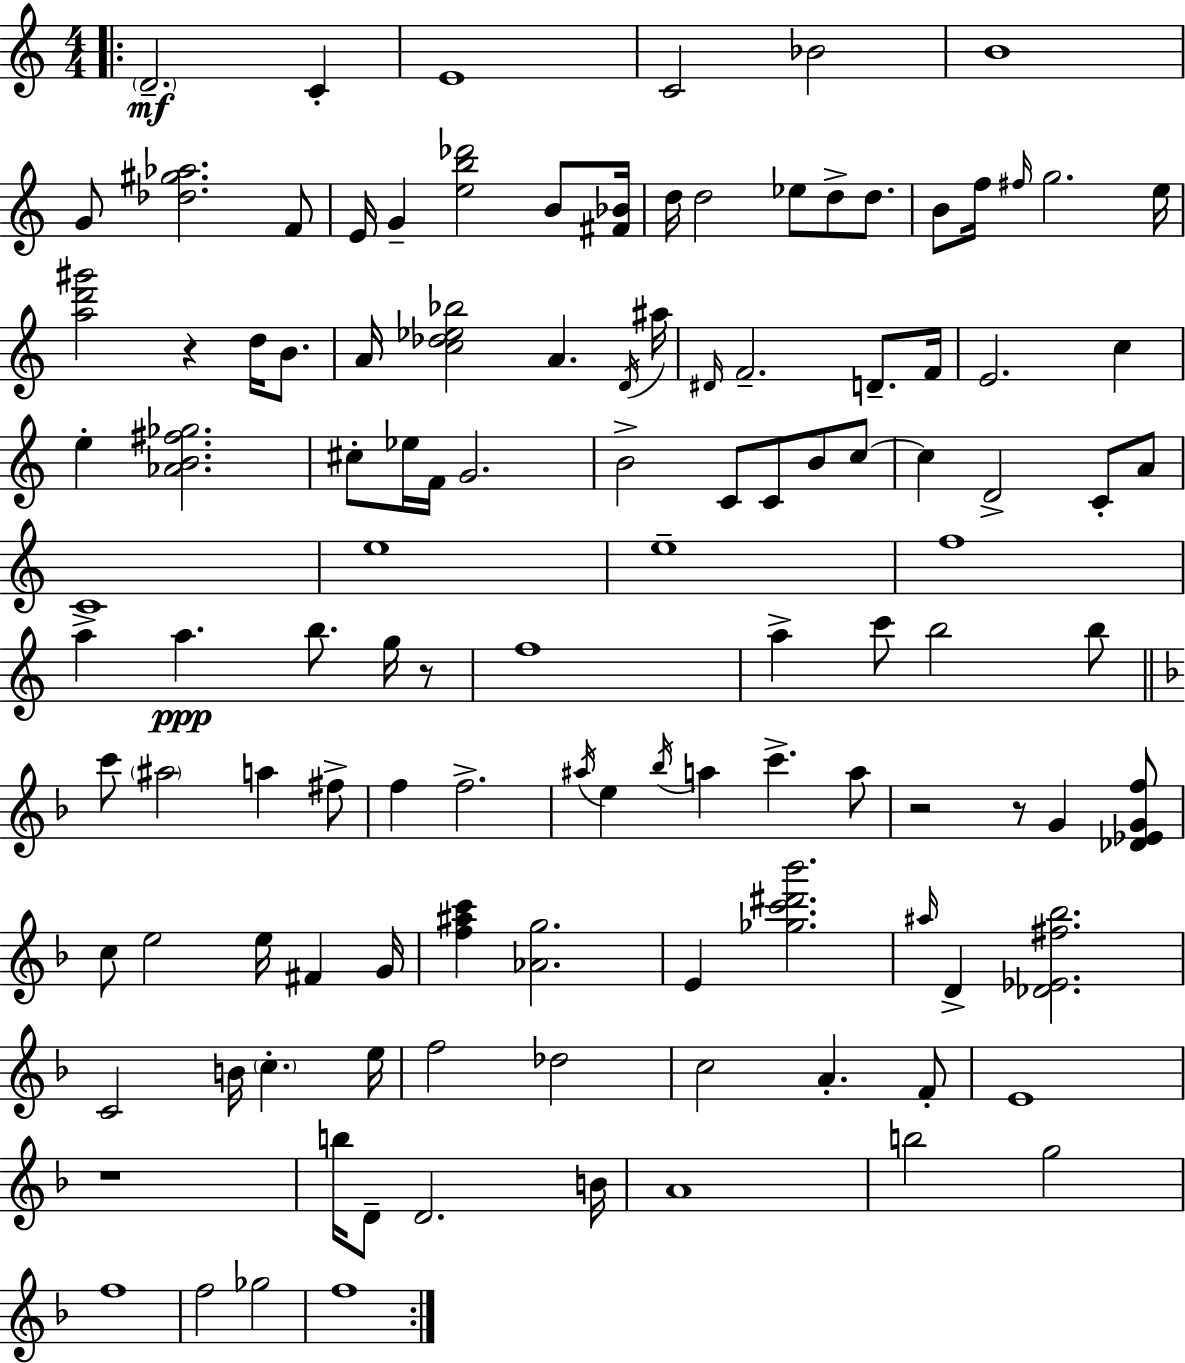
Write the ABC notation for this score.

X:1
T:
M:4/4
L:1/8
K:C
|: !mf!!tenuto!D6 .C2 | E8 | C4 _B4 | B8 |
G [_d^g_a]6 F | E/2 !tenuto!G2 [eb_d']4 B [^F_B]/2 | d/2 d4 _e !accent!d d3/2 | B f/2 {^f/2} g6 e/2 |
[ad'^g']4 z2 d/2 B3/2 | A/2 [c_d_e_b]4 A3 {/=D/2} ^a/2 | {^D/2} !tenuto!F6 !tenuto!=D3/2 F/2 | E6 c2 |
.e2 [_AB^f_g]6 | .^c _e/2 F/2 G6 | !accent!B4 C C B c- | c2 !accent!D4 .C A |
C8 | e8 | !tenuto!e8 | f8 |
!accent!a2 !ppp!a3 b3/2 g/2 z | f8 | !accent!a2 c' b4 b ||
K:F
c' ^a4 =a2 !accent!^f | f2 !accent!f6 | {/^a/2} e2 {/b/2} =a2 !accent!c'3 =a | z4 z G2 [_D_EGf] |
c e4 e/2 ^F2 G/2 | [f^ac']2 [_Ag]6 | E2 [_gc'^d'b']6 | {^a/2} !accent!D2 [_D_E^fb]6 |
C4 =B/2 .c3 e/2 | f4 _d4 | c4 .A3 .F | E8 |
z8 | =b/2 !tenuto!D D6 =B/2 | A8 | =b4 g4 |
f8 | f4 _g4 | f8 :|